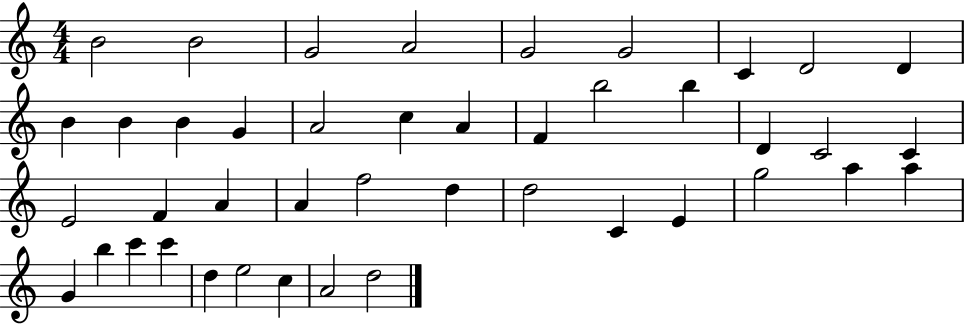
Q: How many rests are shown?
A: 0